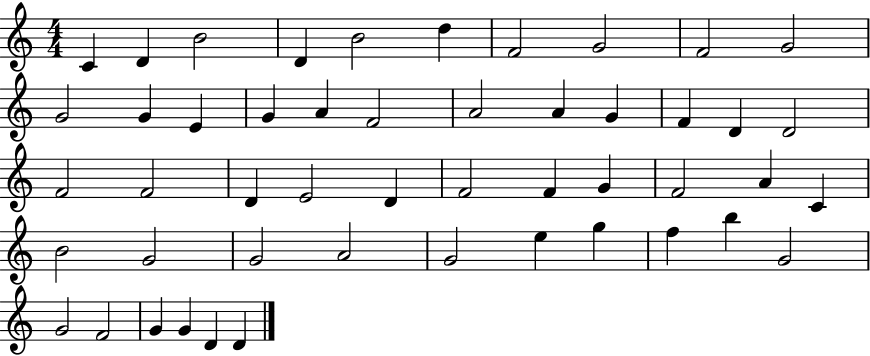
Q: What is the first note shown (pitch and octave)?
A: C4